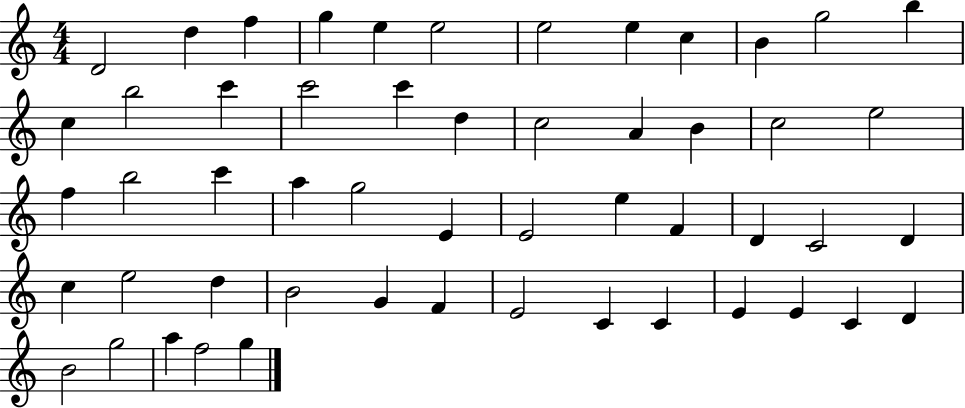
{
  \clef treble
  \numericTimeSignature
  \time 4/4
  \key c \major
  d'2 d''4 f''4 | g''4 e''4 e''2 | e''2 e''4 c''4 | b'4 g''2 b''4 | \break c''4 b''2 c'''4 | c'''2 c'''4 d''4 | c''2 a'4 b'4 | c''2 e''2 | \break f''4 b''2 c'''4 | a''4 g''2 e'4 | e'2 e''4 f'4 | d'4 c'2 d'4 | \break c''4 e''2 d''4 | b'2 g'4 f'4 | e'2 c'4 c'4 | e'4 e'4 c'4 d'4 | \break b'2 g''2 | a''4 f''2 g''4 | \bar "|."
}